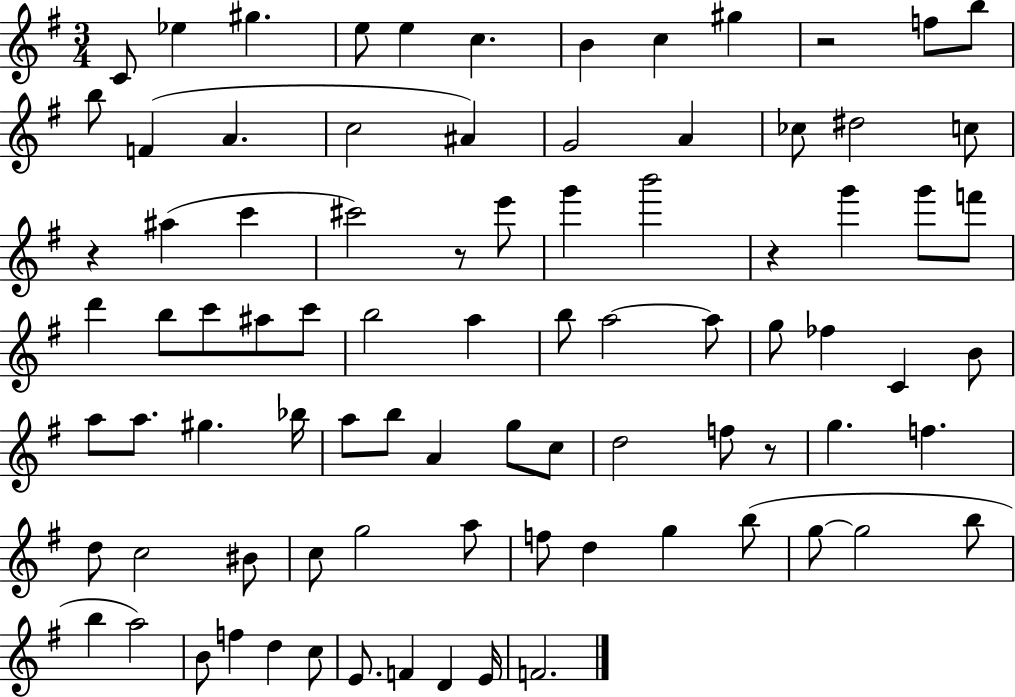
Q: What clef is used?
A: treble